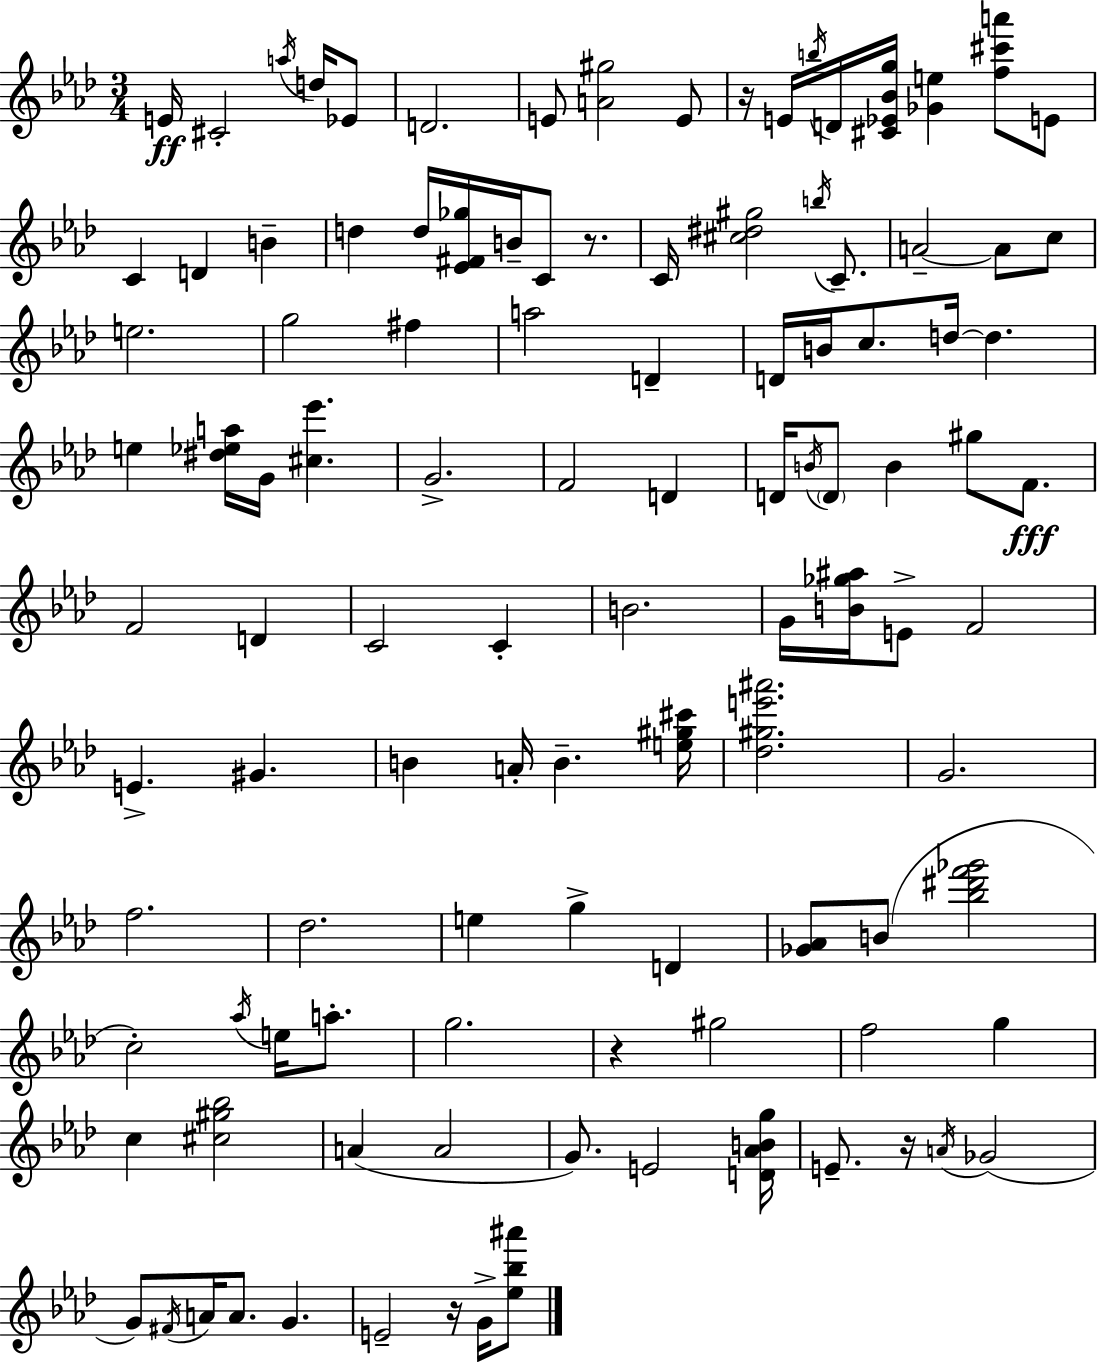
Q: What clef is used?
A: treble